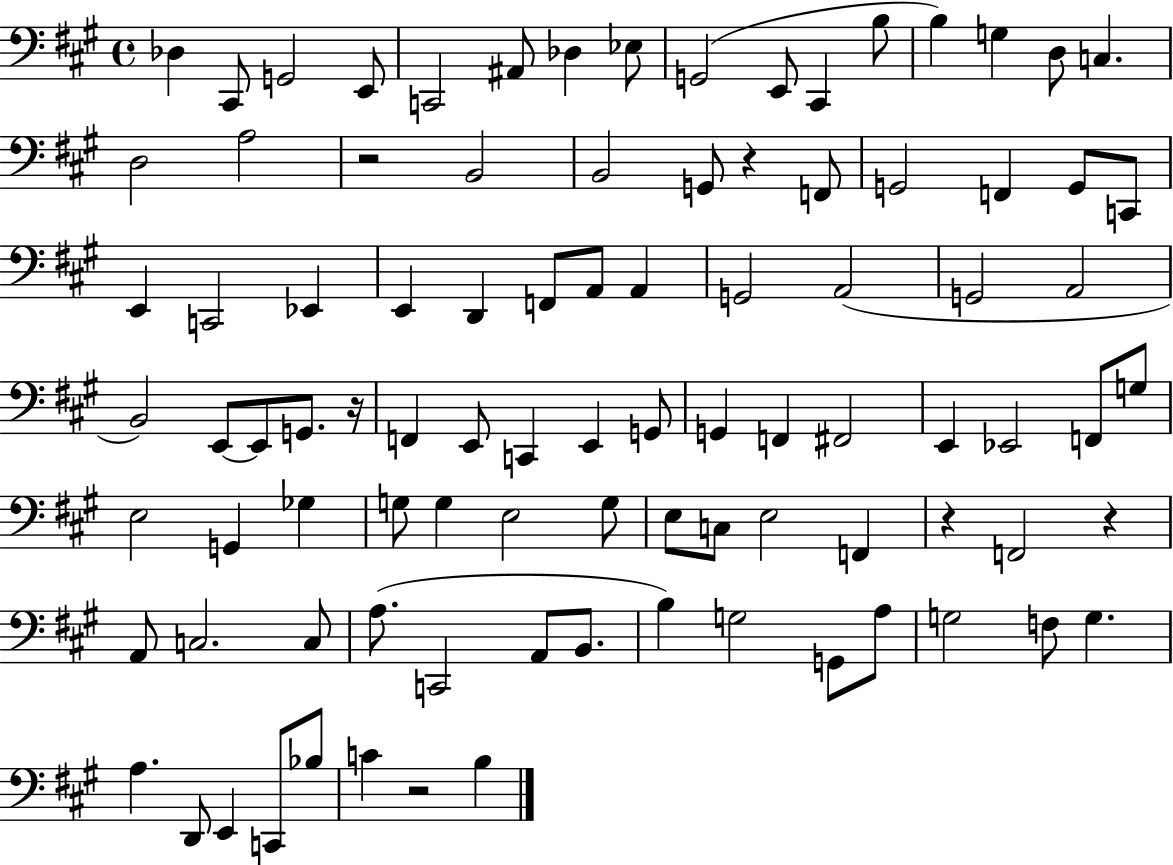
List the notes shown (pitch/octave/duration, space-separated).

Db3/q C#2/e G2/h E2/e C2/h A#2/e Db3/q Eb3/e G2/h E2/e C#2/q B3/e B3/q G3/q D3/e C3/q. D3/h A3/h R/h B2/h B2/h G2/e R/q F2/e G2/h F2/q G2/e C2/e E2/q C2/h Eb2/q E2/q D2/q F2/e A2/e A2/q G2/h A2/h G2/h A2/h B2/h E2/e E2/e G2/e. R/s F2/q E2/e C2/q E2/q G2/e G2/q F2/q F#2/h E2/q Eb2/h F2/e G3/e E3/h G2/q Gb3/q G3/e G3/q E3/h G3/e E3/e C3/e E3/h F2/q R/q F2/h R/q A2/e C3/h. C3/e A3/e. C2/h A2/e B2/e. B3/q G3/h G2/e A3/e G3/h F3/e G3/q. A3/q. D2/e E2/q C2/e Bb3/e C4/q R/h B3/q